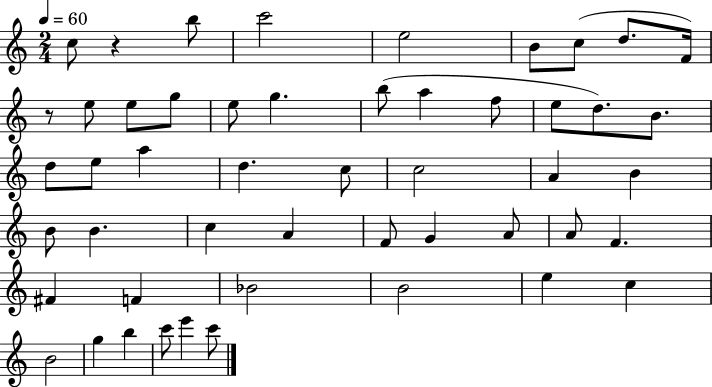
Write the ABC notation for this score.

X:1
T:
M:2/4
L:1/8
Q:1/4=60
K:C
c z2 b | c'4 | e4 | B (c d3/2 F/2) |
z e e g | e g3 | (b a2 f | e d3/2) B3/2 |
d e a2 | d3 c | c4 | A2 B2 |
B B3 | c2 A2 | F G2 A | A F3 |
^F2 =F2 | _B4 | B4 | e2 c2 |
B4 | g2 b2 | c' e'2 c' |]